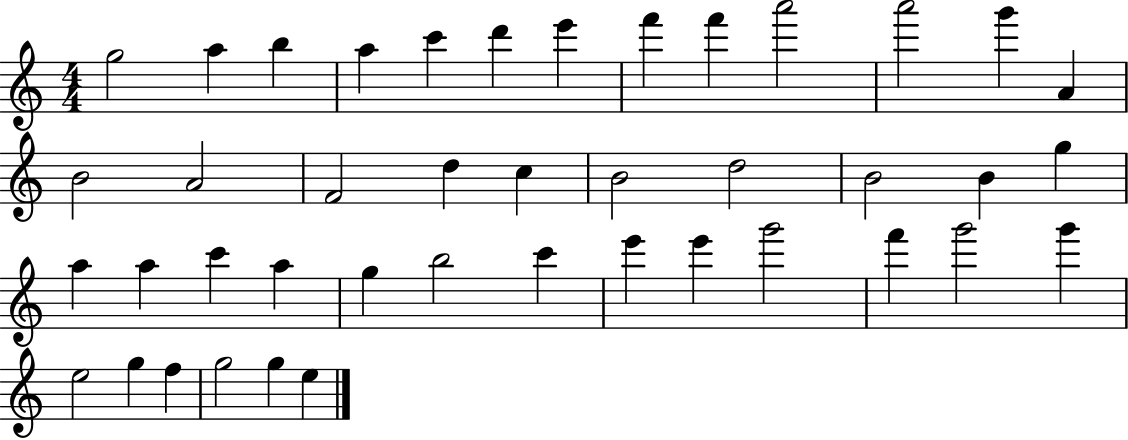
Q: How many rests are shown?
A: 0